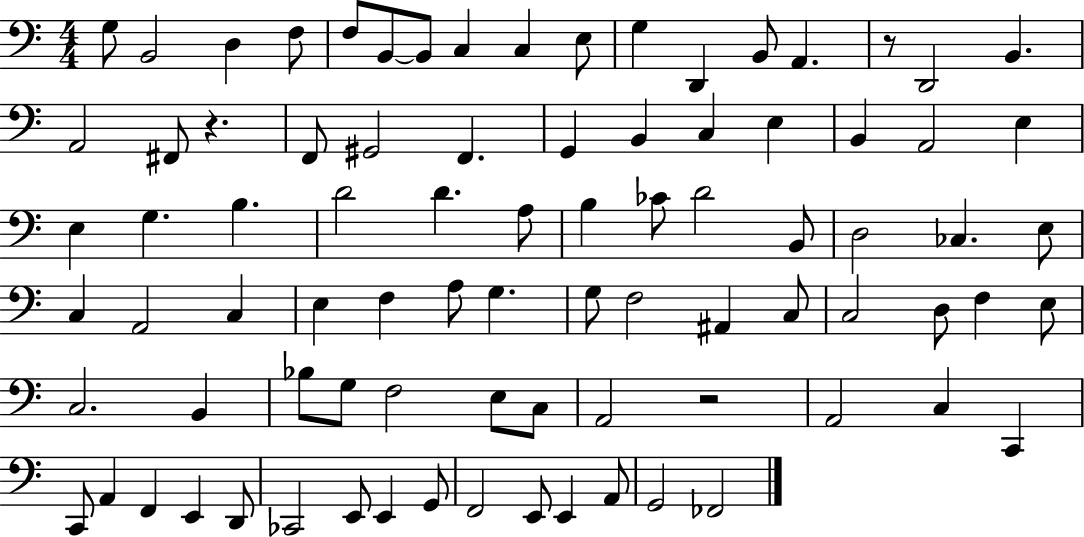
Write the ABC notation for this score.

X:1
T:
M:4/4
L:1/8
K:C clef=bass
G, B,,4 D,2 F, | F, B,,- B,, C,2 C,2 E, | G,2 D,,2 B,, A,,3 | z D,,4 B,,3 |
A,,4 ^F,, z3 | F,, ^G,,4 F,,3 | G,,2 B,,2 C,2 E,2 | B,,2 A,,4 E,2 |
E,2 G,3 B,3 | D4 D3 A, | B,2 _C D4 B,, | D,4 _C,3 E, |
C,2 A,,4 C,2 | E,2 F,2 A, G,3 | G, F,4 ^A,,2 C, | C,4 D, F,2 E, |
C,6 B,,2 | _B, G, F,4 E, C, | A,,4 z4 | A,,4 C,2 C,,2 |
C,, A,,2 F,,2 E,,2 D,, | _C,,4 E,, E,,2 G,, | F,,4 E,, E,,2 A,, | G,,4 _F,,4 |]